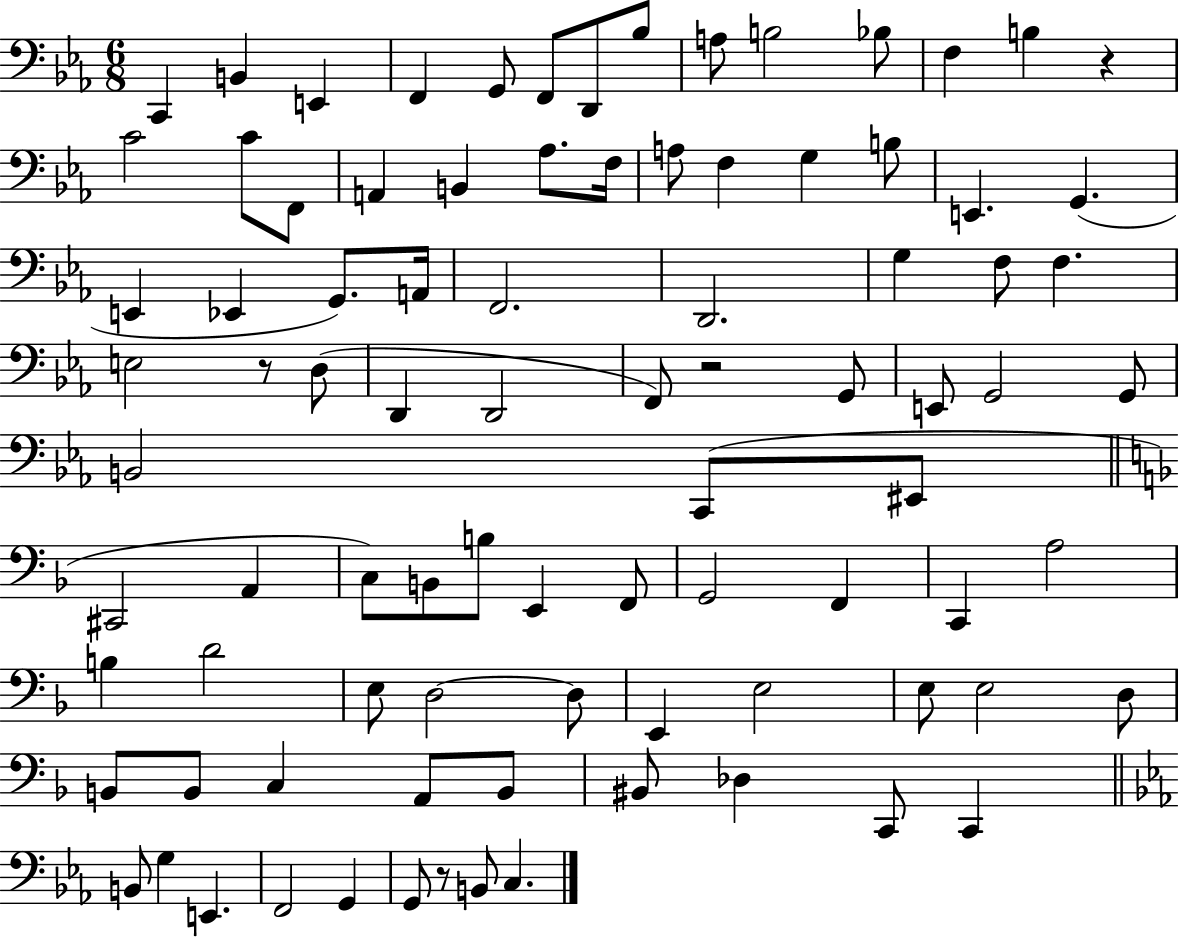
X:1
T:
M:6/8
L:1/8
K:Eb clef=bass
C,,2 =B,,2 =E,,2 | F,,2 G,, F,, D,, B, | =A, =B,4 _B, | F,2 =B,2 z2 |
C4 C F,, | =A,,2 =B,,2 _A,3/2 F,/2 | =A, F,2 G,2 =B, | =E,,3 (G,,3 |
=E,,2 _E,,2 G,,3/2) =A,,/2 | F,,6 | D,,6 | G,2 F, F,3 |
=E,4 z (D, | D,,2 D,,4 | F,,) z4 G,, | =E,, G,,4 G,, |
=B,,4 (C,, ^E,, ||
K:F clef=bass
^C,,4 A,,2 | C,) =B,, =B, E,,2 F,, | G,,4 F,,2 | C,,2 A,4 |
=B,2 D4 | E, D,4- D, | E,,2 E,4 | E, E,4 D, |
=B,, =B,, C,2 A,, =B,, | ^B,, _D,2 C,, C,,2 ||
K:Eb clef=bass
=B,, G,2 =E,,3 | F,,4 G,,2 | G,, z =B,, C,3 |]